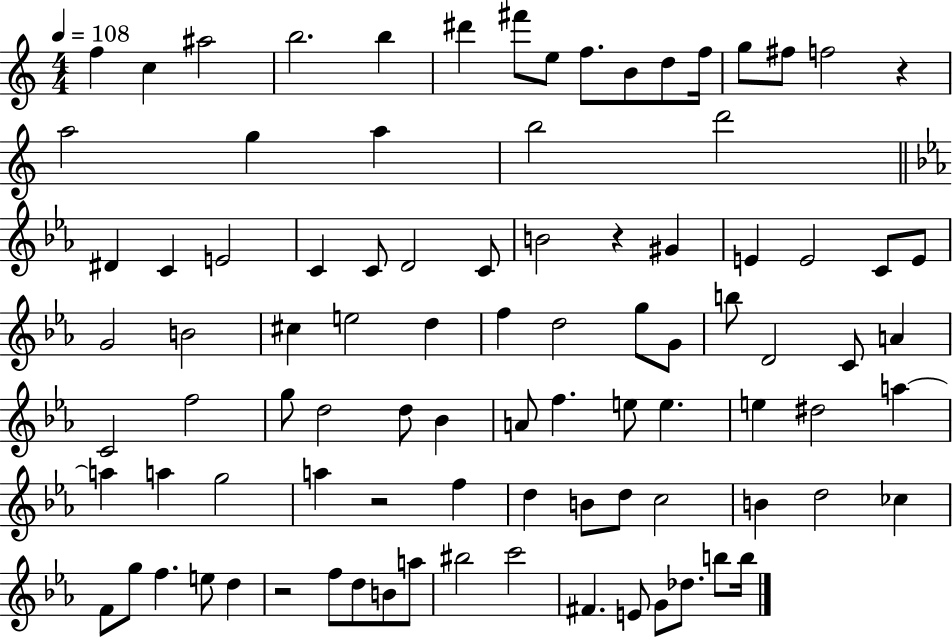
{
  \clef treble
  \numericTimeSignature
  \time 4/4
  \key c \major
  \tempo 4 = 108
  f''4 c''4 ais''2 | b''2. b''4 | dis'''4 fis'''8 e''8 f''8. b'8 d''8 f''16 | g''8 fis''8 f''2 r4 | \break a''2 g''4 a''4 | b''2 d'''2 | \bar "||" \break \key c \minor dis'4 c'4 e'2 | c'4 c'8 d'2 c'8 | b'2 r4 gis'4 | e'4 e'2 c'8 e'8 | \break g'2 b'2 | cis''4 e''2 d''4 | f''4 d''2 g''8 g'8 | b''8 d'2 c'8 a'4 | \break c'2 f''2 | g''8 d''2 d''8 bes'4 | a'8 f''4. e''8 e''4. | e''4 dis''2 a''4~ | \break a''4 a''4 g''2 | a''4 r2 f''4 | d''4 b'8 d''8 c''2 | b'4 d''2 ces''4 | \break f'8 g''8 f''4. e''8 d''4 | r2 f''8 d''8 b'8 a''8 | bis''2 c'''2 | fis'4. e'8 g'8 des''8. b''8 b''16 | \break \bar "|."
}